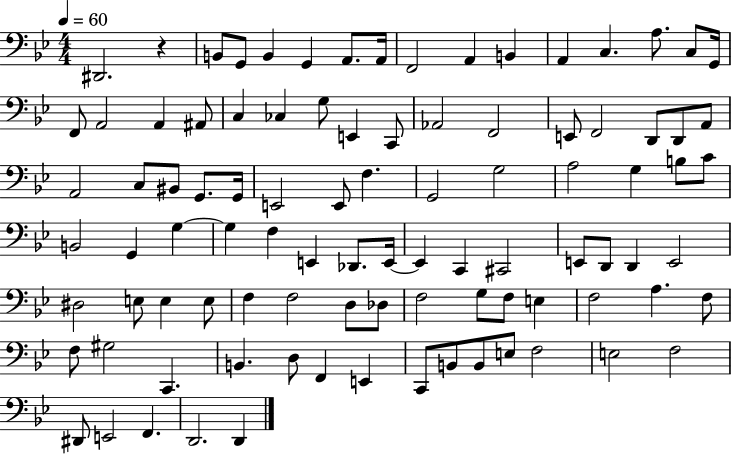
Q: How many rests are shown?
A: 1